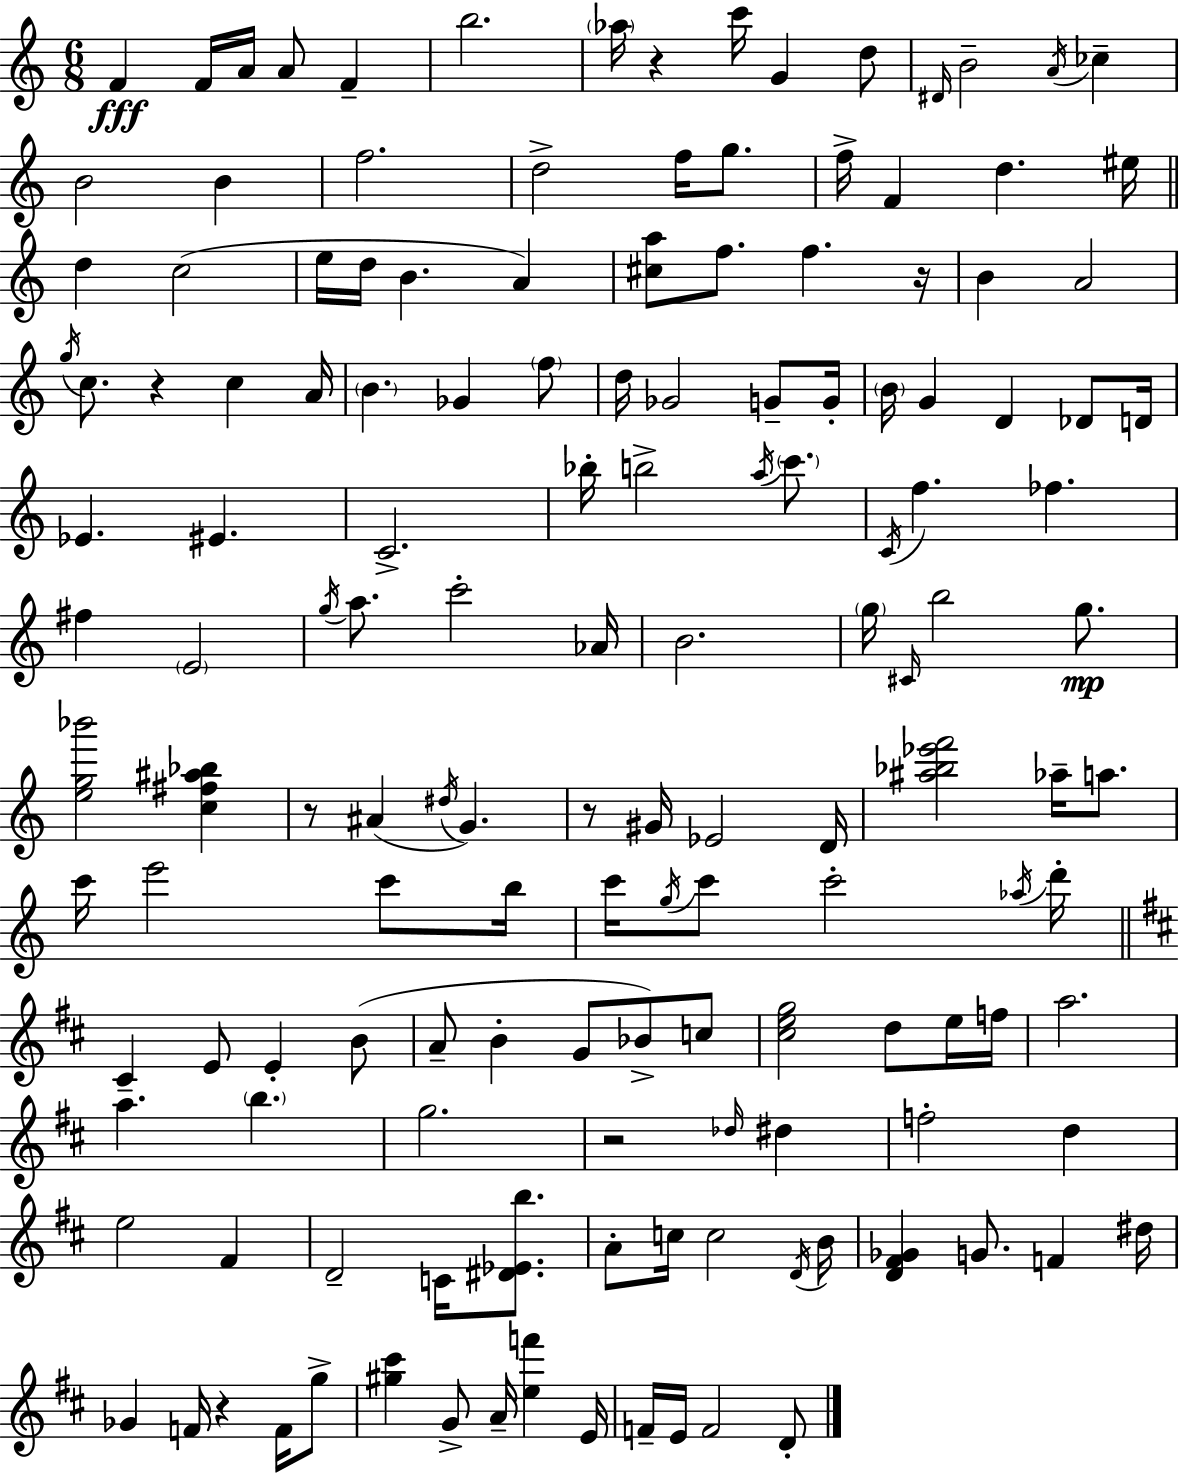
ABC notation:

X:1
T:
M:6/8
L:1/8
K:C
!fff!F2 F/2 A/2 A !tenuto!F2 | b6 | _a/2 z2 c'/2 G2 d | {^D/2} !tenuto!B4 {/A/2} !tenuto!_c2 |
B4 B2 | f6 | !accent!d4 f/2 g3/2 | !accent!f/2 F2 d3 ^e/2 ||
K:C
d2 (c4 | e/2 d/2 B3 A2) | [^ca] f3/2 f3 z/2 | B2 A4 |
{/g/2} c3/2 z2 c2 A/2 | B3 _G2 f | d/2 _G4 !tenuto!=G .=G/2 | B/2 G2 D2 _D =D/2 |
_E3 ^E3 | !accent!C6 | ._b/2 !accent!=b4 {/a/2} c'3/2 | {/C/2} f3 _f3 |
^f2 E4 | {/g/2} a3/2 .c'4 _A/2 | B6 | g/2 {^C/2} b4 !mp!g3/2 |
[eg_b']4 [c^f^a_b]2 | z (^A2 {/^d/2} G3) | z ^G/2 _E4 D/2 | [^a_b_e'f']4 !tenuto!_a/2 =a3/2 |
c'/2 e'4 c' b/2 | c'/2 {/g/2} c' .c'4 {/_a/2} .d'/2 ||
K:Bm
!tenuto!C2 E .E2 (B | !tenuto!A .B2 G !accent!_B) =c | [ceg]4 d e/2 =f/2 | a6 |
a3 b3 | g6 | z4 {_d/2} ^d2 | .=f4 d2 |
e4 F2 | !tenuto!D4 =C/2 [^D_Eb]3/2 | .A =c/2 =c4 {/D/2} B/2 | [DF_G]2 =G3/2 =F2 ^d/2 |
_G2 =F/2 z2 =F/2 !accent!=g | [^gc']2 !accent!=G !tenuto!A/2 [e=f']2 E/2 | !tenuto!=F/2 E/2 =F4 .D |]